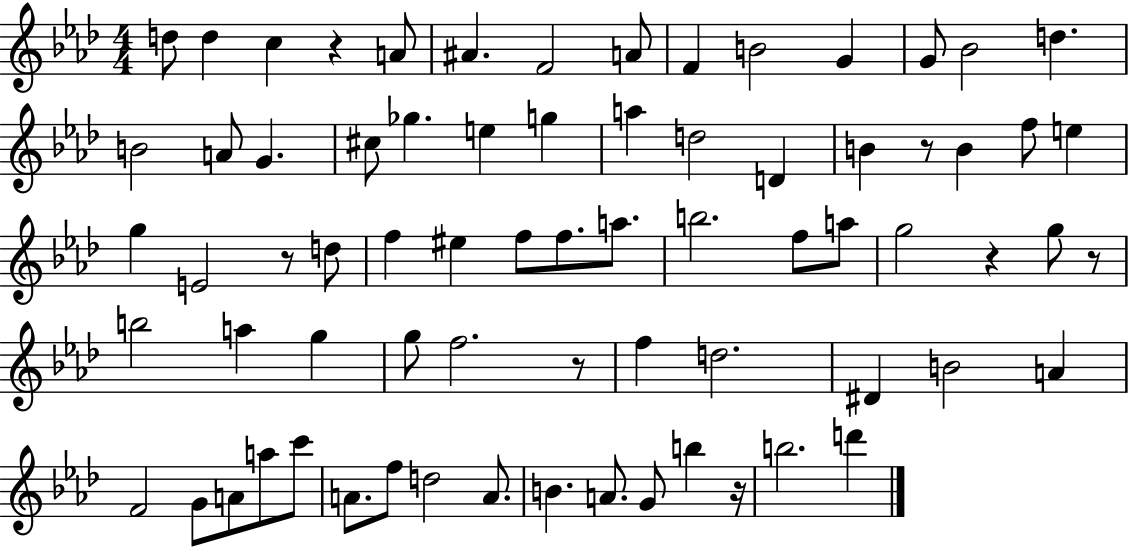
D5/e D5/q C5/q R/q A4/e A#4/q. F4/h A4/e F4/q B4/h G4/q G4/e Bb4/h D5/q. B4/h A4/e G4/q. C#5/e Gb5/q. E5/q G5/q A5/q D5/h D4/q B4/q R/e B4/q F5/e E5/q G5/q E4/h R/e D5/e F5/q E#5/q F5/e F5/e. A5/e. B5/h. F5/e A5/e G5/h R/q G5/e R/e B5/h A5/q G5/q G5/e F5/h. R/e F5/q D5/h. D#4/q B4/h A4/q F4/h G4/e A4/e A5/e C6/e A4/e. F5/e D5/h A4/e. B4/q. A4/e. G4/e B5/q R/s B5/h. D6/q